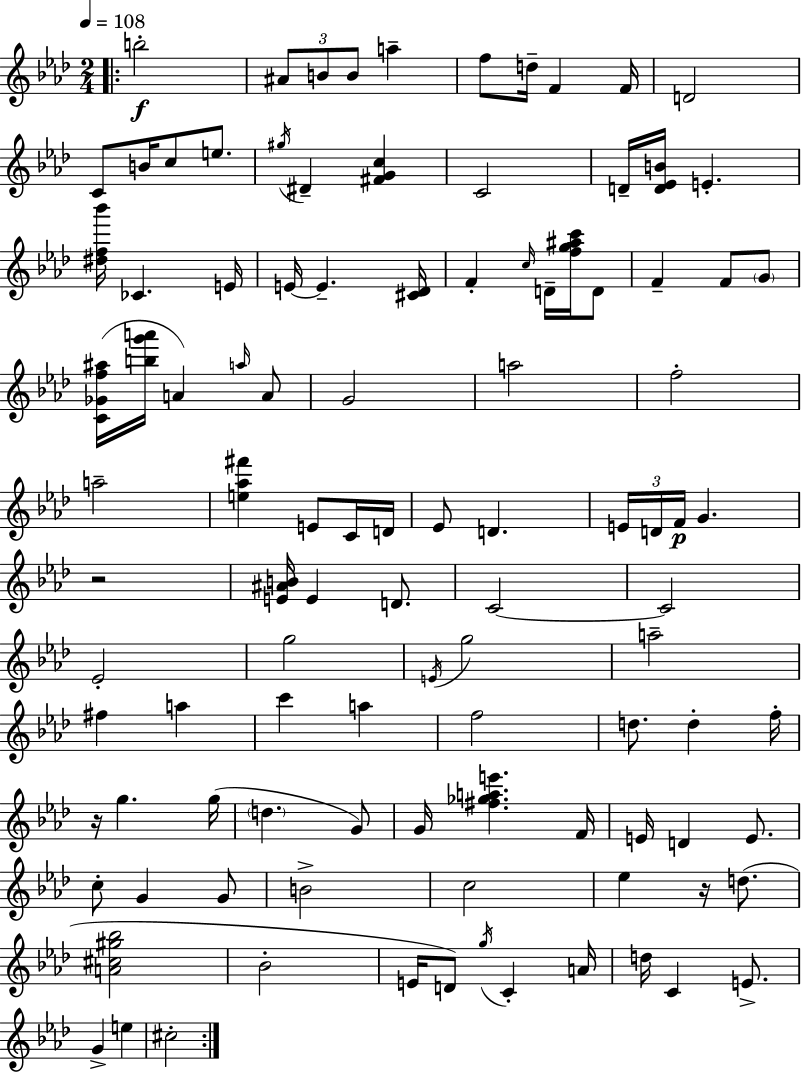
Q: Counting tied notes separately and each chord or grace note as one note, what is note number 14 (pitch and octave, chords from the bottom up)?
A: E5